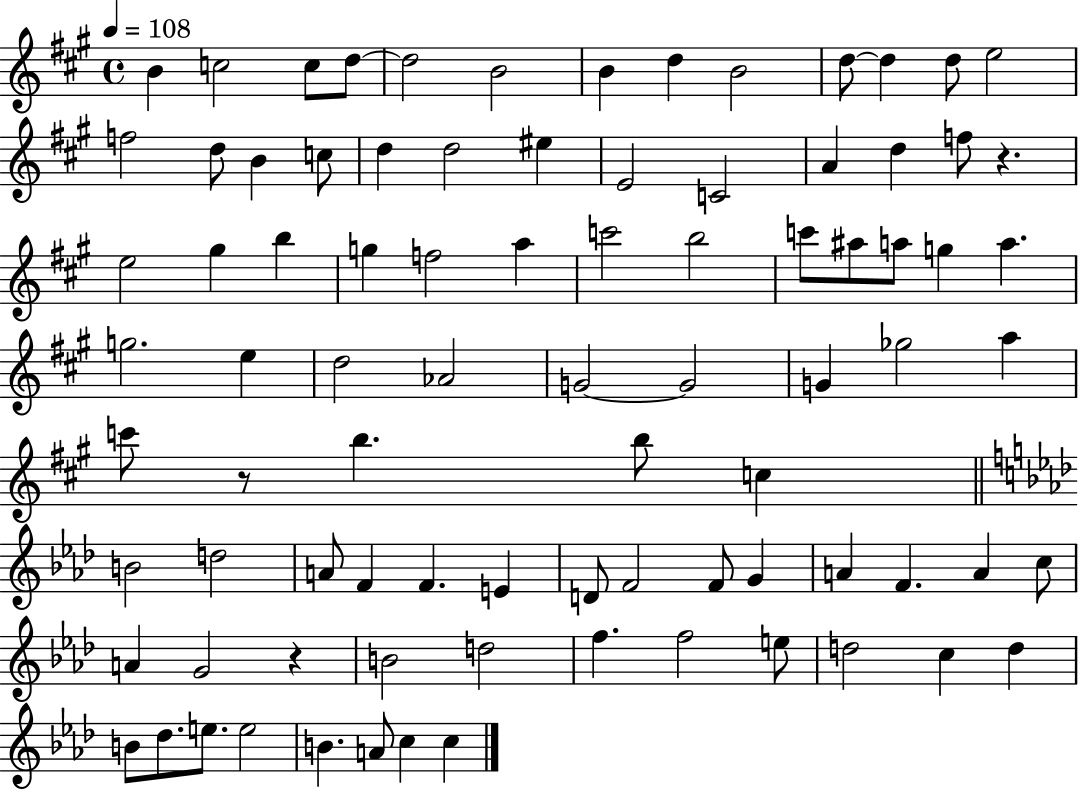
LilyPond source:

{
  \clef treble
  \time 4/4
  \defaultTimeSignature
  \key a \major
  \tempo 4 = 108
  b'4 c''2 c''8 d''8~ | d''2 b'2 | b'4 d''4 b'2 | d''8~ d''4 d''8 e''2 | \break f''2 d''8 b'4 c''8 | d''4 d''2 eis''4 | e'2 c'2 | a'4 d''4 f''8 r4. | \break e''2 gis''4 b''4 | g''4 f''2 a''4 | c'''2 b''2 | c'''8 ais''8 a''8 g''4 a''4. | \break g''2. e''4 | d''2 aes'2 | g'2~ g'2 | g'4 ges''2 a''4 | \break c'''8 r8 b''4. b''8 c''4 | \bar "||" \break \key f \minor b'2 d''2 | a'8 f'4 f'4. e'4 | d'8 f'2 f'8 g'4 | a'4 f'4. a'4 c''8 | \break a'4 g'2 r4 | b'2 d''2 | f''4. f''2 e''8 | d''2 c''4 d''4 | \break b'8 des''8. e''8. e''2 | b'4. a'8 c''4 c''4 | \bar "|."
}